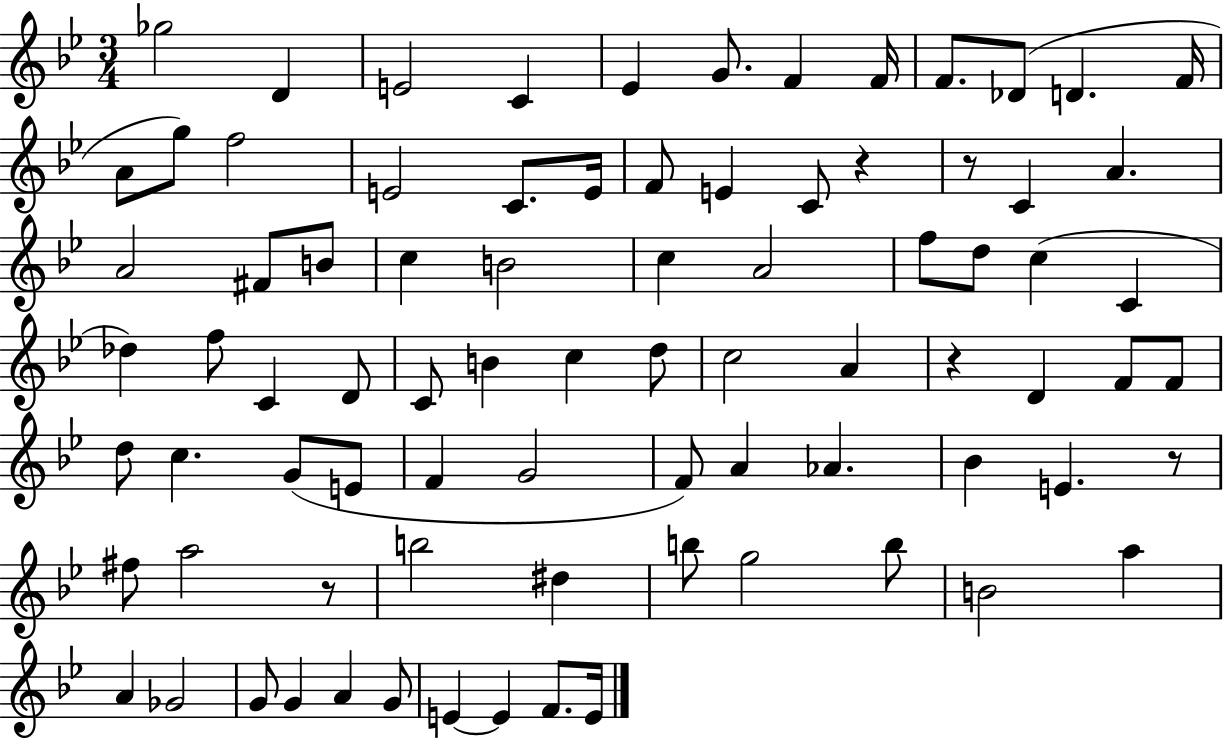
X:1
T:
M:3/4
L:1/8
K:Bb
_g4 D2 | =E4 C2 | E2 G3/2 F2 F/2 | F3/2 (_D =D3 F/2 |
A g) f4 | =E4 C3/2 =E/2 | F =E2 C z2 | z C2 A3 |
A4 ^F =B | c2 =B4 | c2 A4 | f d (c2 C2 |
_d2) f C2 =D | C =B2 c2 d | c4 A2 | z2 D2 F F |
d c3 (G =E | F2 G4 | F) A2 _A3 | B2 =E3 z |
^f a4 z | =b4 ^d2 | =b g4 =b | =B4 a2 |
A2 _G4 | G G2 A2 G | =E2- =E2 F3/2 =E/2 |]